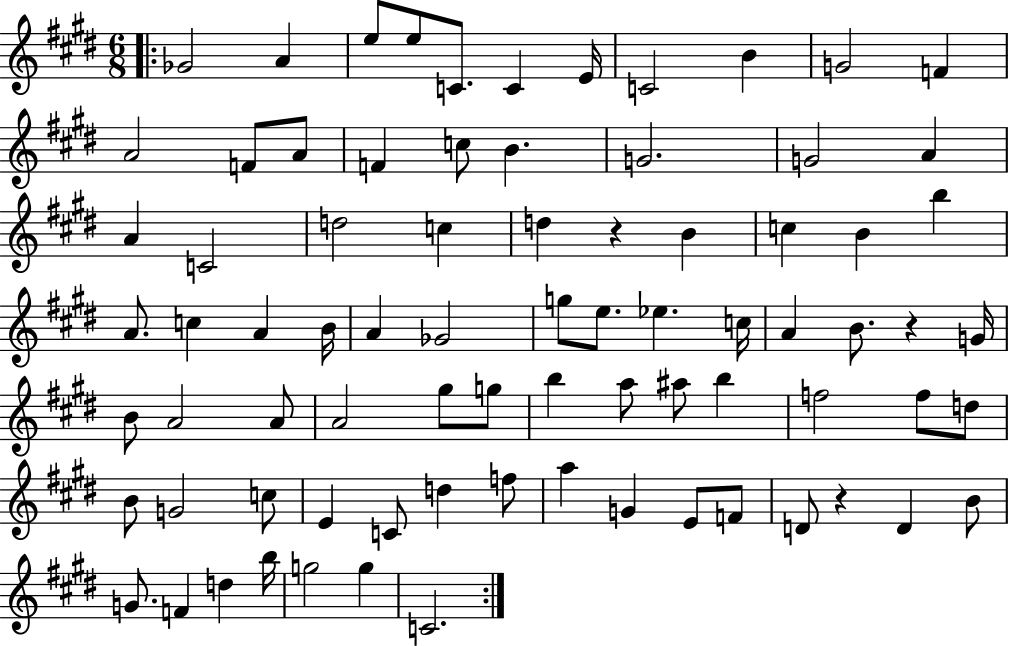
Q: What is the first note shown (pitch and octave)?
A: Gb4